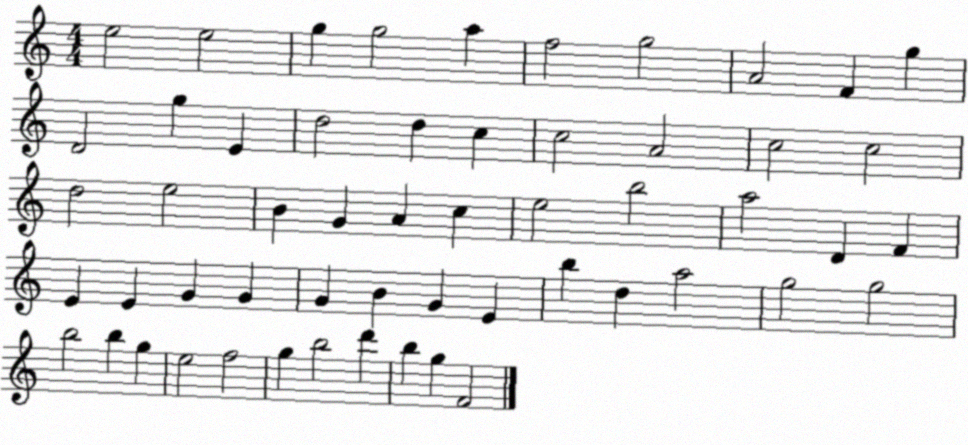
X:1
T:
M:4/4
L:1/8
K:C
e4 e4 | g2 g4 a2 | f4 g4 | A4 F2 g2 |
D4 g2 E2 | d4 d2 c2 | c4 A4 | c4 c4 |
d4 e4 | B2 G2 A2 c2 | e4 b4 | a4 D2 F2 |
E2 E2 G2 G2 | G2 B2 G2 E2 | b2 d2 a4 | g4 g4 |
b4 b2 g2 | e4 f4 | g2 b4 d'2 | b2 g2 F4 |]